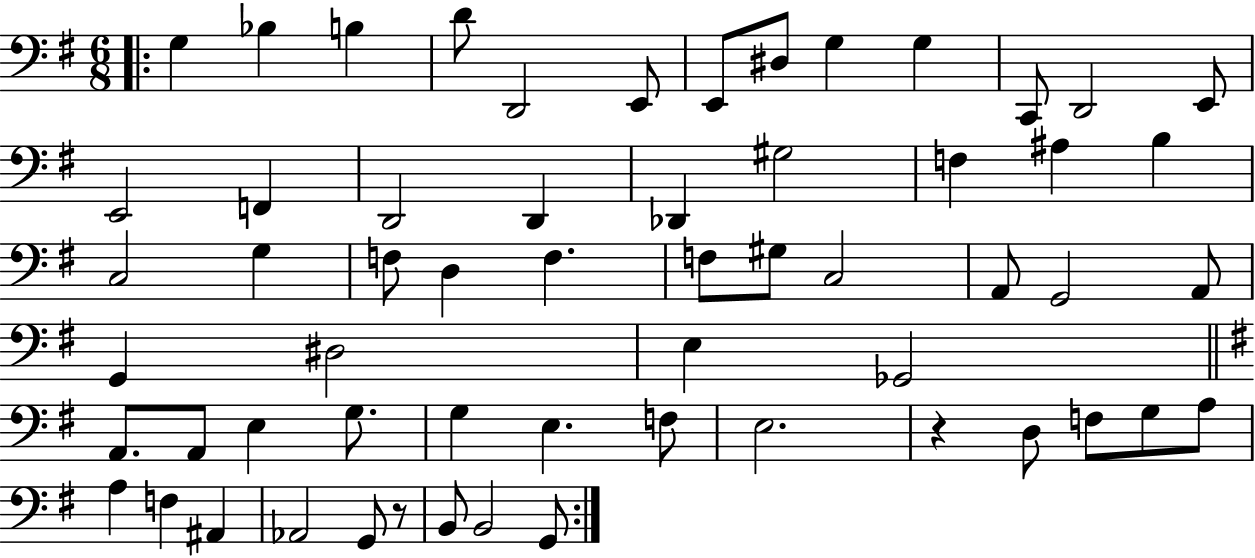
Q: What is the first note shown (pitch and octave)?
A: G3